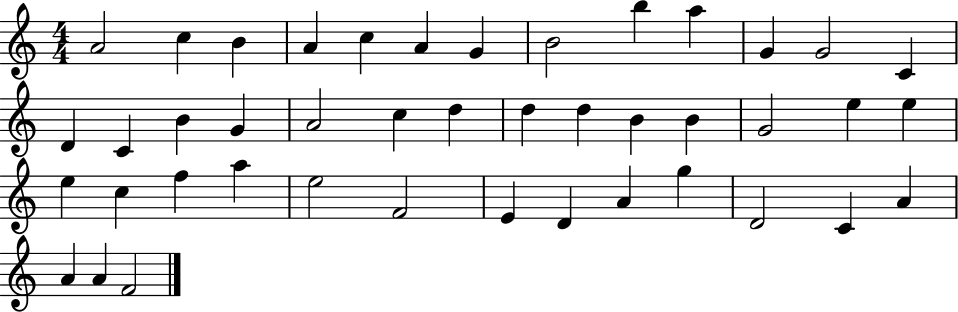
A4/h C5/q B4/q A4/q C5/q A4/q G4/q B4/h B5/q A5/q G4/q G4/h C4/q D4/q C4/q B4/q G4/q A4/h C5/q D5/q D5/q D5/q B4/q B4/q G4/h E5/q E5/q E5/q C5/q F5/q A5/q E5/h F4/h E4/q D4/q A4/q G5/q D4/h C4/q A4/q A4/q A4/q F4/h